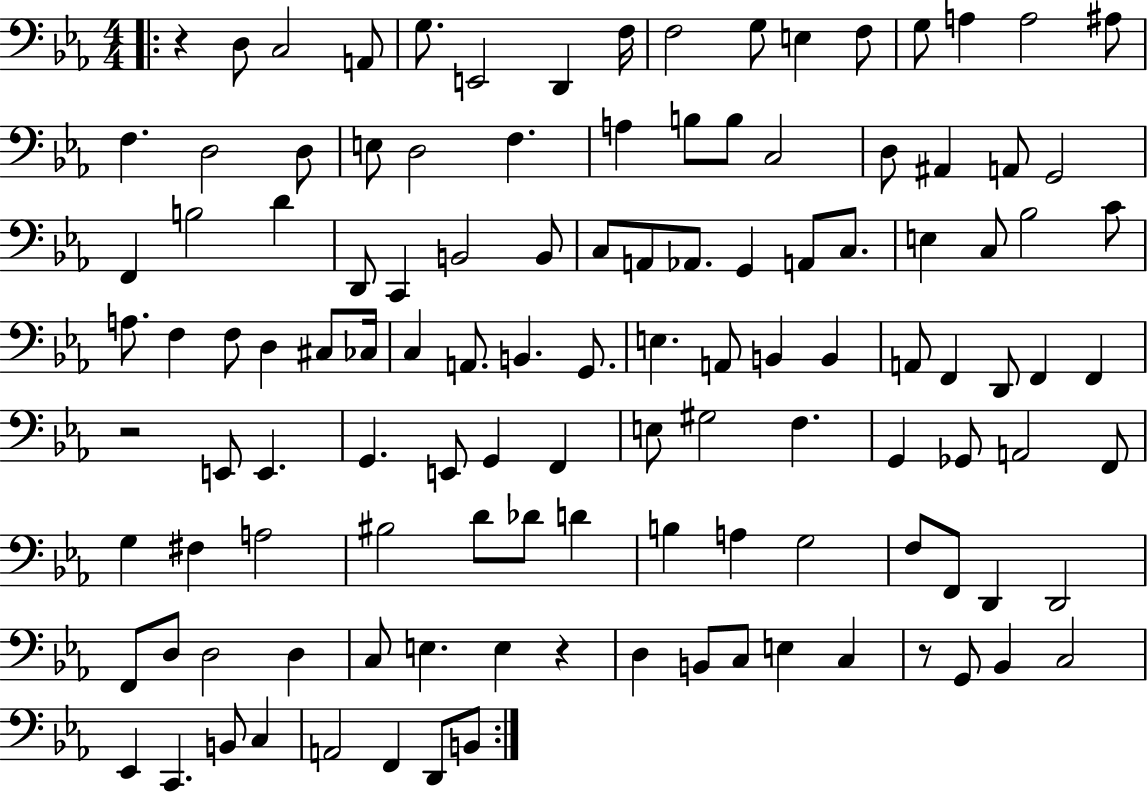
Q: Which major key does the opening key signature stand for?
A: Eb major